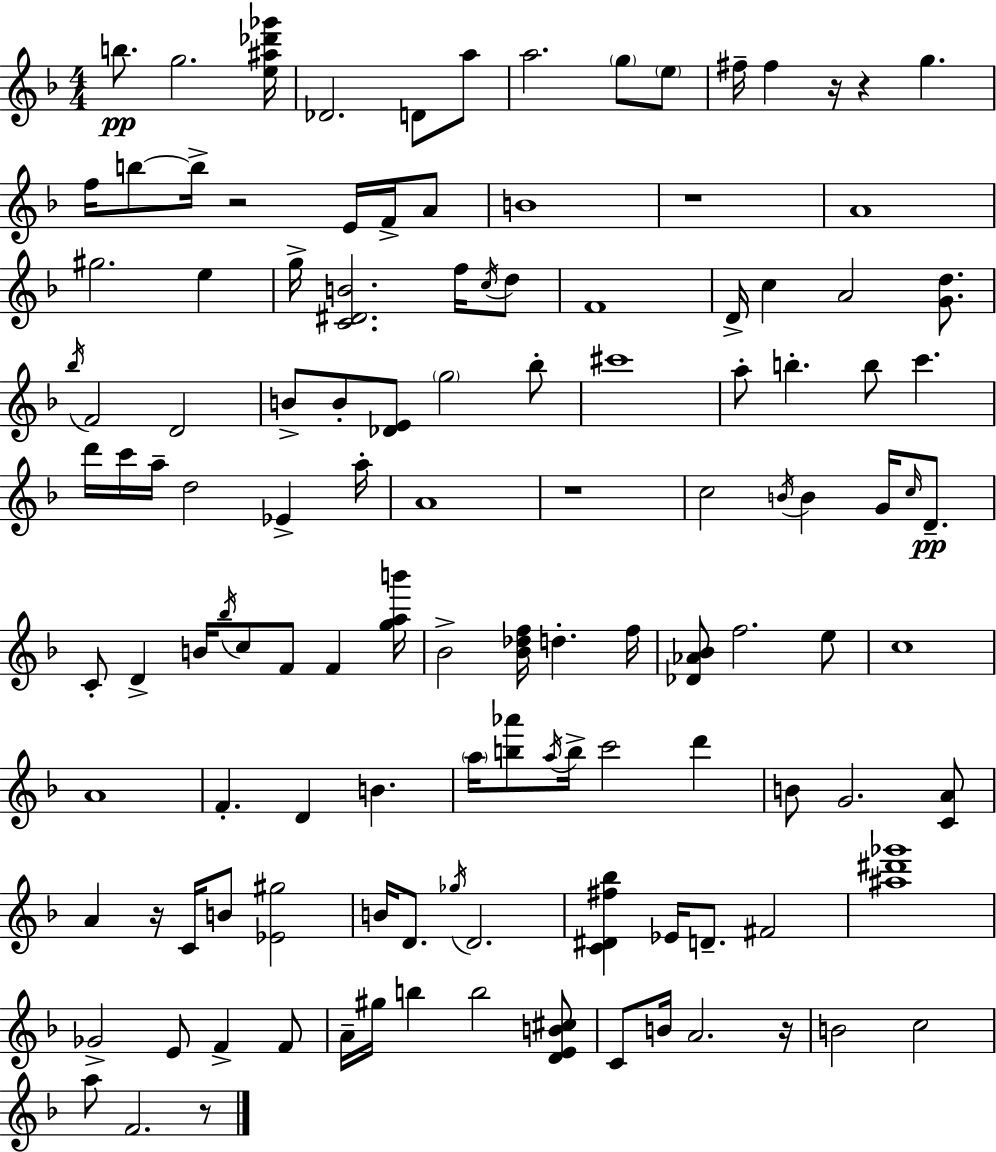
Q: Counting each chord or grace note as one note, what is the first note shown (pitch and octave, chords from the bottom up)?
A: B5